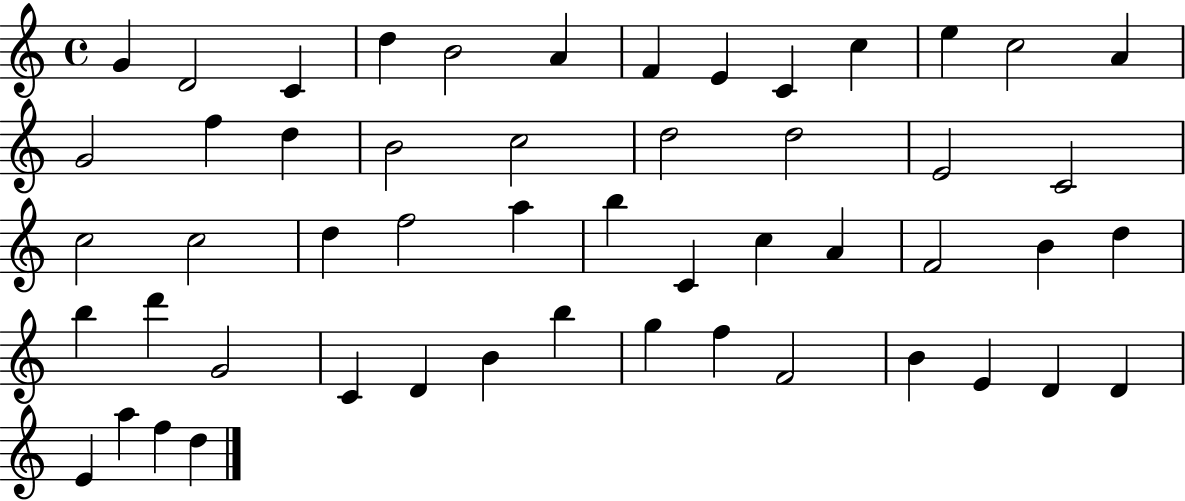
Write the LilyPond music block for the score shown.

{
  \clef treble
  \time 4/4
  \defaultTimeSignature
  \key c \major
  g'4 d'2 c'4 | d''4 b'2 a'4 | f'4 e'4 c'4 c''4 | e''4 c''2 a'4 | \break g'2 f''4 d''4 | b'2 c''2 | d''2 d''2 | e'2 c'2 | \break c''2 c''2 | d''4 f''2 a''4 | b''4 c'4 c''4 a'4 | f'2 b'4 d''4 | \break b''4 d'''4 g'2 | c'4 d'4 b'4 b''4 | g''4 f''4 f'2 | b'4 e'4 d'4 d'4 | \break e'4 a''4 f''4 d''4 | \bar "|."
}